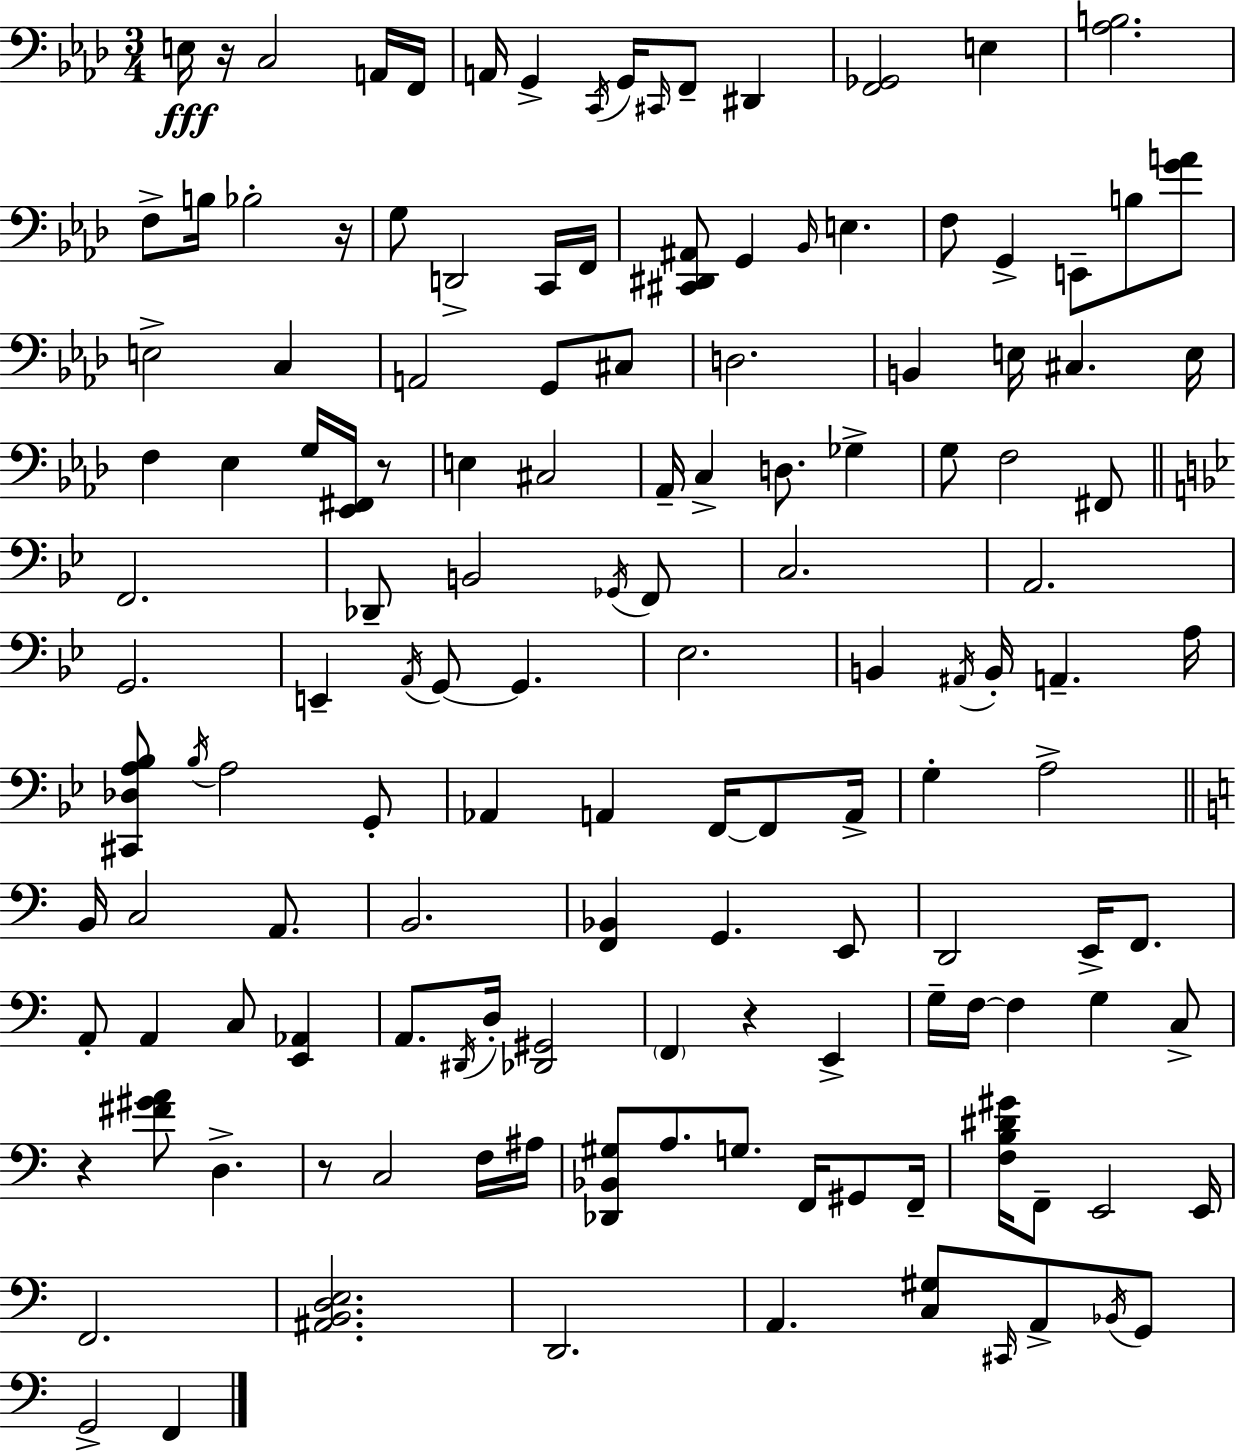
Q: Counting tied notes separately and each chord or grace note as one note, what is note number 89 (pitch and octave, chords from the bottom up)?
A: E2